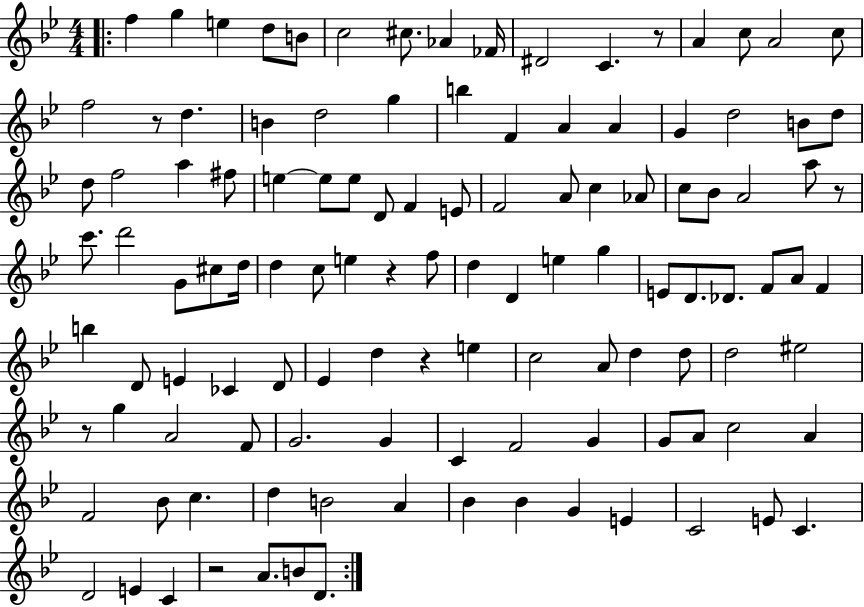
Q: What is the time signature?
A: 4/4